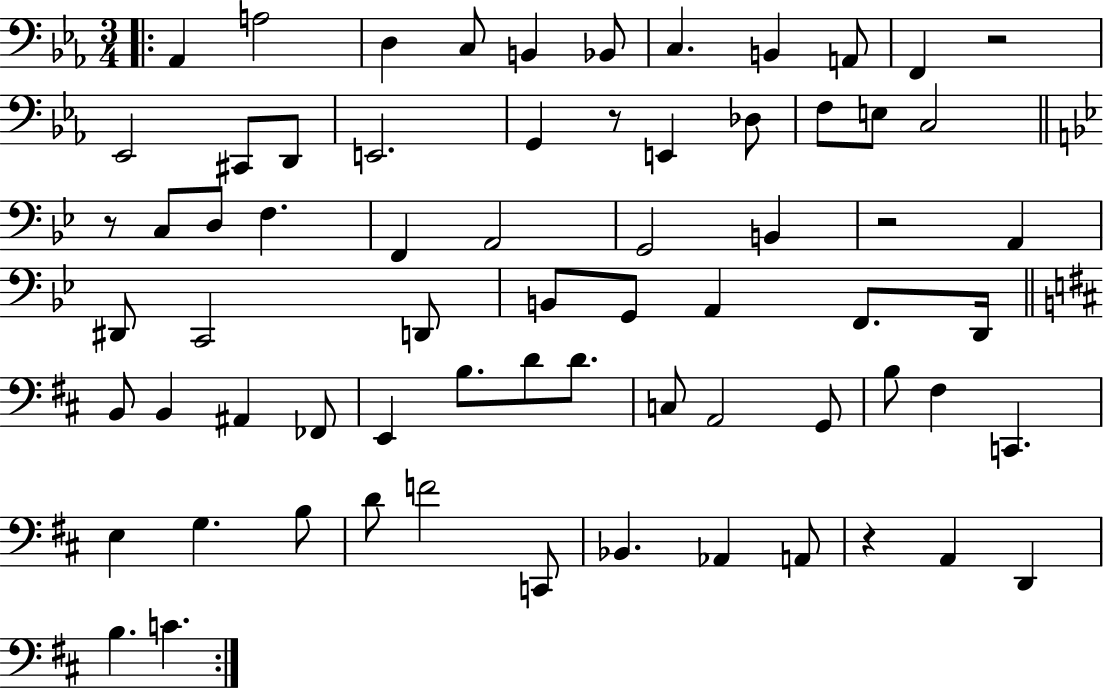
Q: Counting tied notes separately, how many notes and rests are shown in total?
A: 68